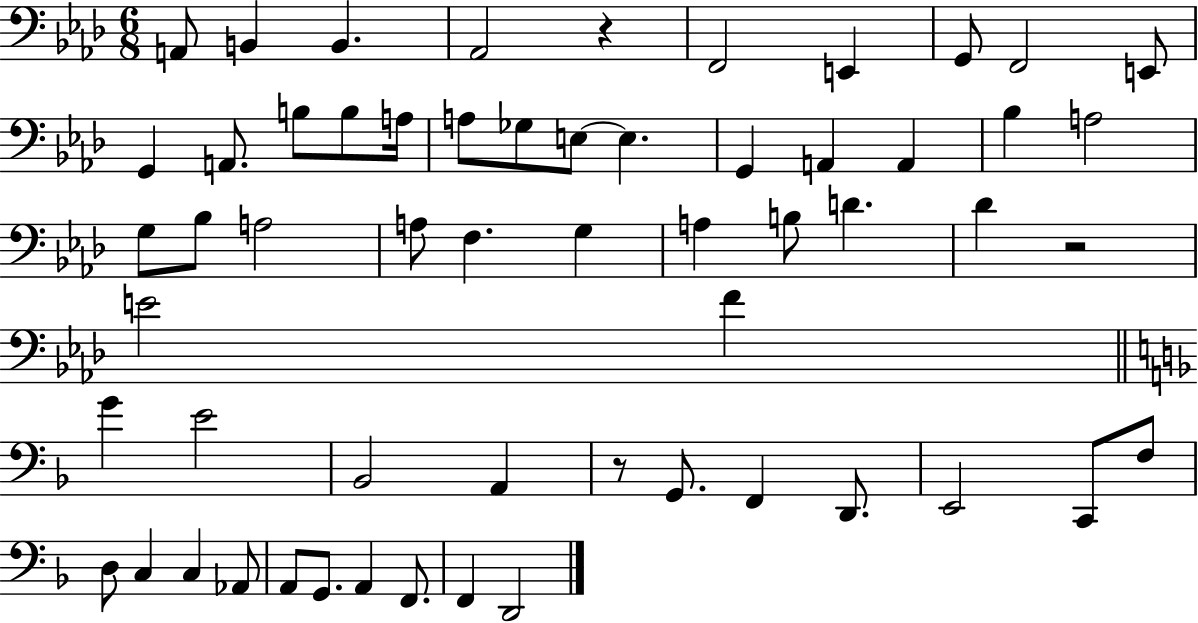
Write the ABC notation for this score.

X:1
T:
M:6/8
L:1/8
K:Ab clef=bass
=A,, =B,,2 =B,,3 | A,,4 z2 | F,,4 =E,,2 | G,, F,,4 =E,, |
G,,2 =A,,3/2 =B, =B, =A,/2 | =A, _G, =E,- =E,3 | G,,2 =A,,2 =A,,2 | B,2 =A,4 |
G, B, =A,4 | =A, F,3 G,2 | =A,2 =B, =D3 | D2 z4 |
=E4 F2 ||
K:F clef=bass
G2 E4 | B,,4 A,,2 | z G,,3/2 F,,2 D,,3/2 | E,,4 C,, F, |
D, C,2 C,2 _A,, | A,, G,,3/2 A,,2 F,,3/2 | F,,2 D,,4 |]